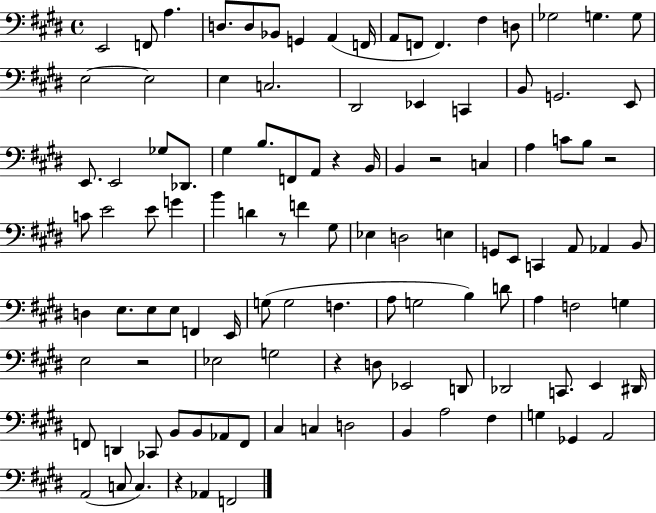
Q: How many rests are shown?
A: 7